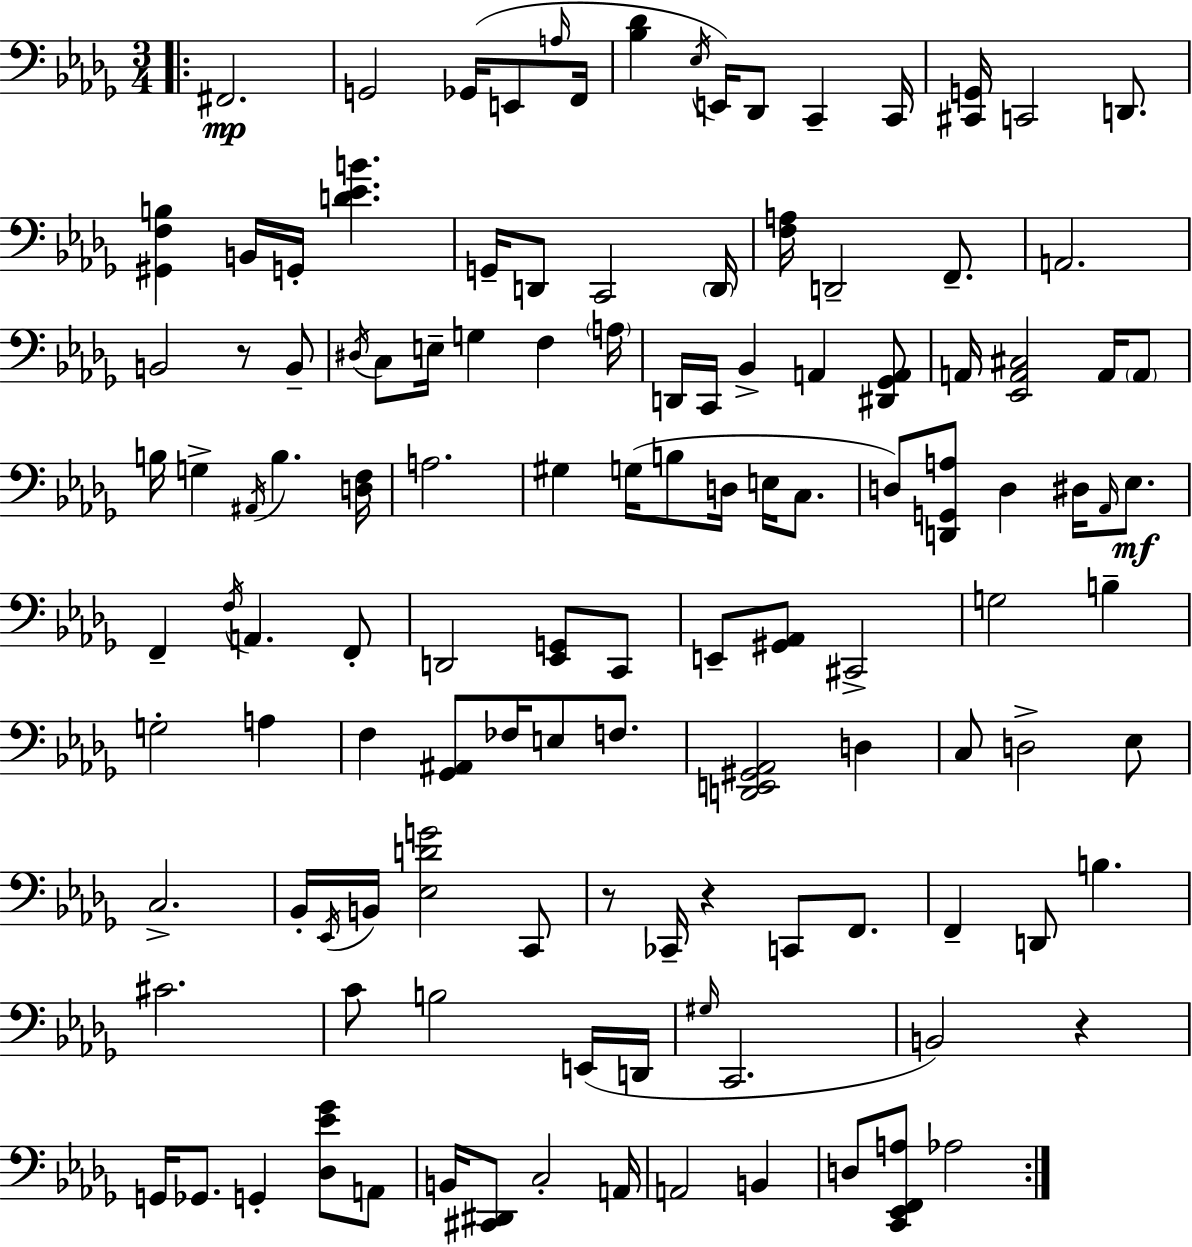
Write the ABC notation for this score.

X:1
T:
M:3/4
L:1/8
K:Bbm clef=bass
|: !mp!^F,,6 | =G,,4 (_G,,/2 =E,, {=A,/2} F,,/2 | [B,D]2 {/E,/2} =E,,/2) D,, !tenuto!C,,2 C,,/2 | [^C,,=G,,]/2 =C,,4 =D,,3/2 |
[^G,,F,=B,]2 =B,,/2 .=G,,/2 [=DE=B]3 | !tenuto!=G,,/2 =D,, C,,4 =D,,/2 | [F,=A,]/2 !tenuto!=D,,4 !tenuto!F,,3/2 | =A,,6 |
=B,,4 z !tenuto!=B,, | {/^D,/2} C, !tenuto!=E,/2 =G,2 F,2 =A,/2 | =D,,/2 C,,/2 !accent!B,,2 =A,,2 [^D,,G,,=A,,] | =A,,/2 [E,,=A,,^C,]4 =A,,/2 =A,, |
=B,/2 !accent!=G,2 {/^A,,/2} =B,3 [=D,F,]/2 | =A,6 | ^G,2 (=G,/2 =B, =D,/2 =E,/2 C,3/2 | =D,) [=D,,=G,,=A,] =D,2 ^D,/2 {_A,,/2} !mf!E,3/2 |
!tenuto!F,,2 {/F,/2} =A,,3 .F,, | =D,,4 [E,,=G,,] C,, | !tenuto!=E,, [^G,,A,,] !accent!^C,,4 | =G,4 !tenuto!=B,2 |
.=G,4 =A,2 | F,2 [G,,^A,,] _F,/2 =E, =F,3/2 | [=D,,=E,,^G,,A,,]4 =D,2 | C, !accent!=D,4 E, |
!accent!C,6 | .B,,/2 {/E,,/2} =B,,/2 [E,=D=G]4 C,, | z !tenuto!_C,,/2 z2 =C,, F,,3/2 | !tenuto!F,,2 =D,, =B,3 |
^C6 | C =B,4 (=E,,/2 =D,,/2 | {^G,/2} C,,6 | =B,,4) z2 |
=G,,/2 _G,,3/2 .=G,,2 [D,E_G] =A,, | =B,,/2 [^C,,^D,,] .=C,4 =A,,/2 | =A,,4 =B,,2 | =D, [C,,E,,F,,=A,] _A,4 :|